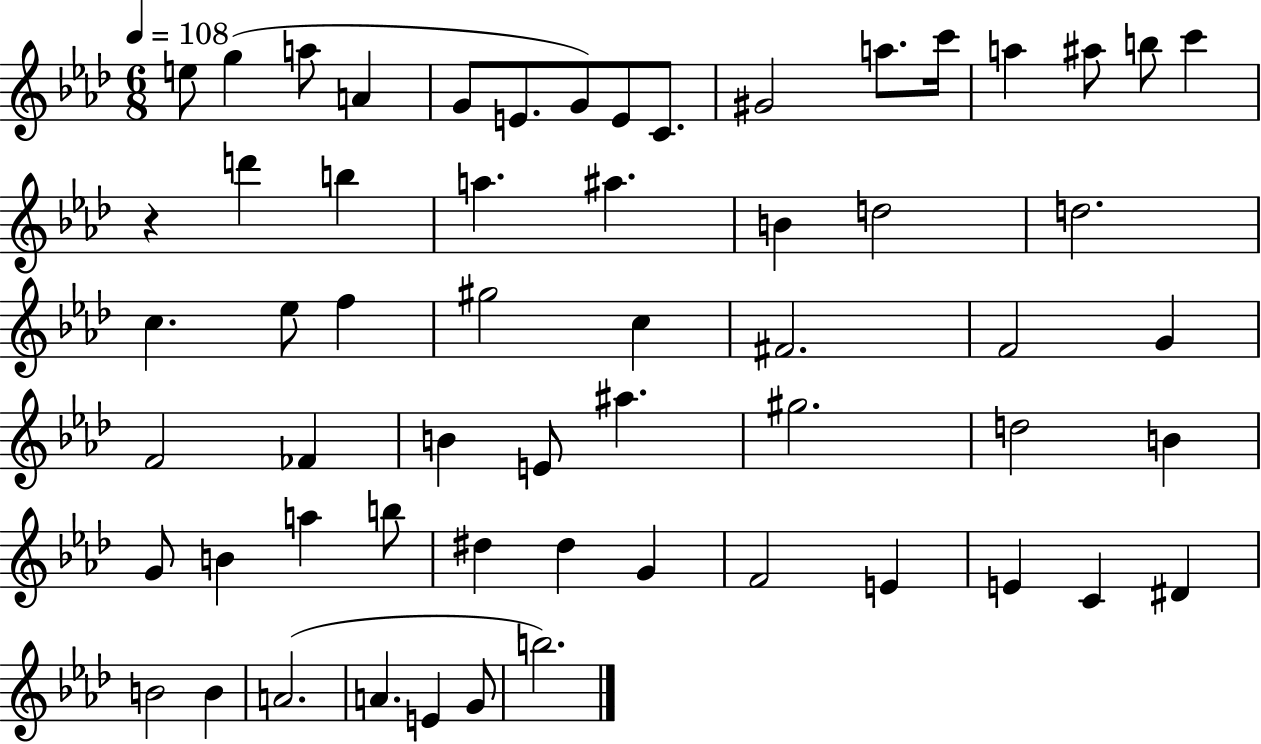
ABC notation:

X:1
T:
M:6/8
L:1/8
Q:1/4=108
K:Ab
=e (g2 =a =A2 | G =E3/2 G) =E C3/2 | ^G4 =a3/2 c'/2 | =a2 ^a =b c'2 |
z2 =d'2 =b2 | =a3 ^a3 | =B2 =d4 | =d6 |
c3 e f2 | ^g4 c2 | ^F6 | F4 G2 |
F4 _F2 | =B2 =E ^a3 | ^g6 | =d4 =B2 |
G =B2 =a2 =b | ^d2 ^d2 G2 | F4 =E2 | =E2 C2 ^D2 |
=B4 =B2 | (=A6 | =A3 =E2 G | =b6) |]